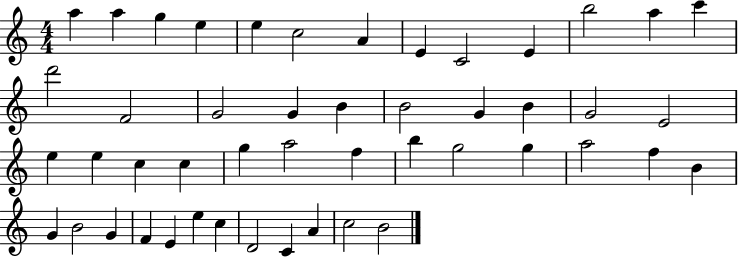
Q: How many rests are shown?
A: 0